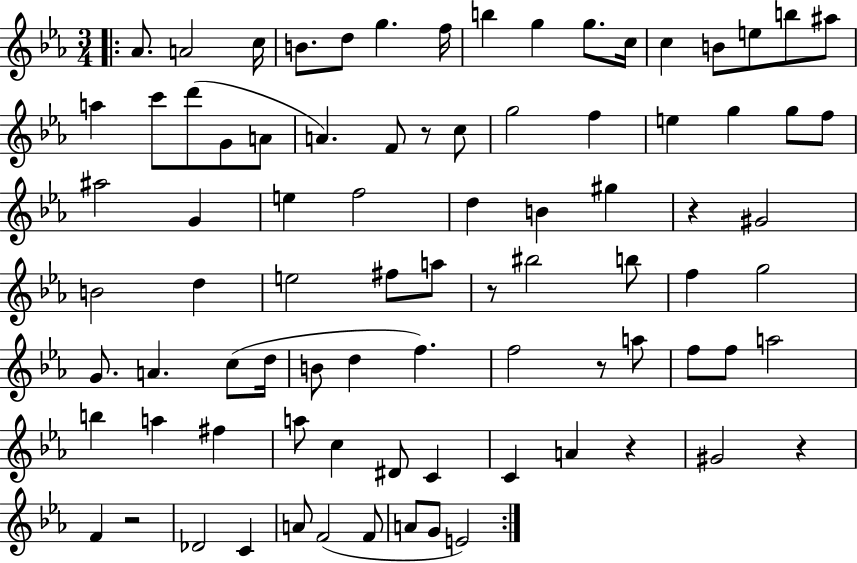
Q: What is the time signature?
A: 3/4